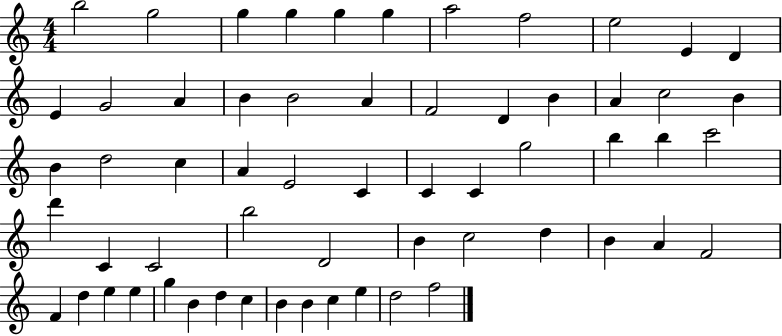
{
  \clef treble
  \numericTimeSignature
  \time 4/4
  \key c \major
  b''2 g''2 | g''4 g''4 g''4 g''4 | a''2 f''2 | e''2 e'4 d'4 | \break e'4 g'2 a'4 | b'4 b'2 a'4 | f'2 d'4 b'4 | a'4 c''2 b'4 | \break b'4 d''2 c''4 | a'4 e'2 c'4 | c'4 c'4 g''2 | b''4 b''4 c'''2 | \break d'''4 c'4 c'2 | b''2 d'2 | b'4 c''2 d''4 | b'4 a'4 f'2 | \break f'4 d''4 e''4 e''4 | g''4 b'4 d''4 c''4 | b'4 b'4 c''4 e''4 | d''2 f''2 | \break \bar "|."
}